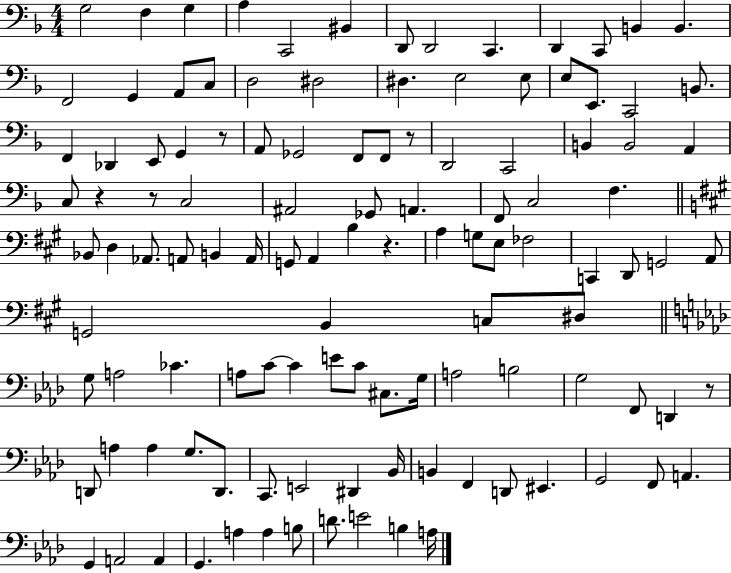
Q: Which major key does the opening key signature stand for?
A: F major